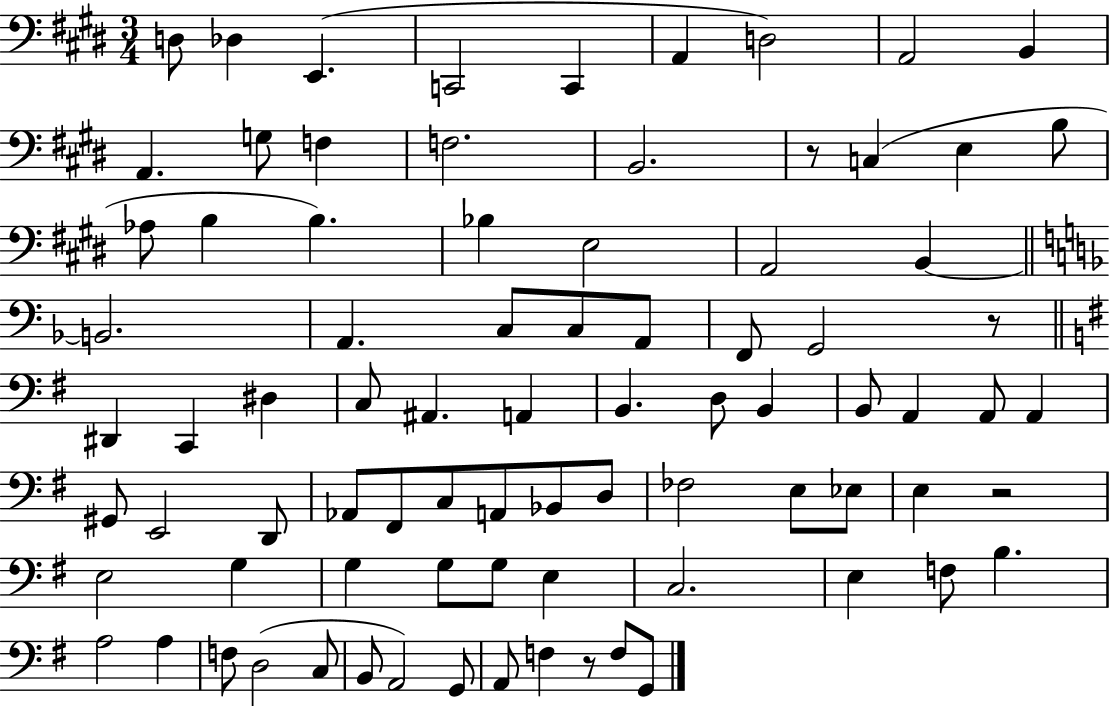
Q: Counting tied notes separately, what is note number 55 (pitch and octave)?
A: E3